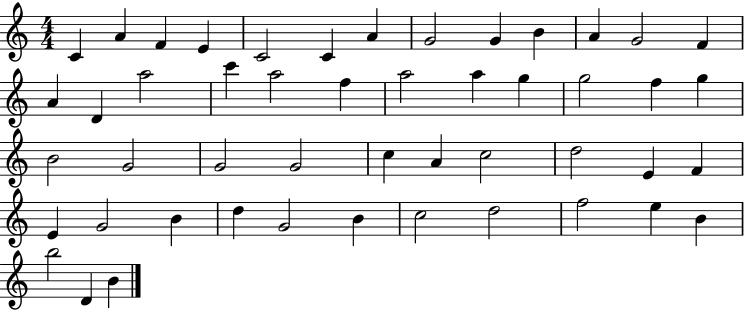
X:1
T:
M:4/4
L:1/8
K:C
C2 A2 F2 E2 | C4 C2 A2 | G4 G2 B2 | A2 G4 F2 |
A2 D2 a4 | c'2 a4 f2 | a4 a2 g2 | g4 f2 g2 |
B4 G4 | G4 G4 | c2 A2 c4 | d4 E2 F2 |
E2 G4 B2 | d2 G4 B2 | c4 d4 | f4 e2 B2 |
b4 D2 B2 |]